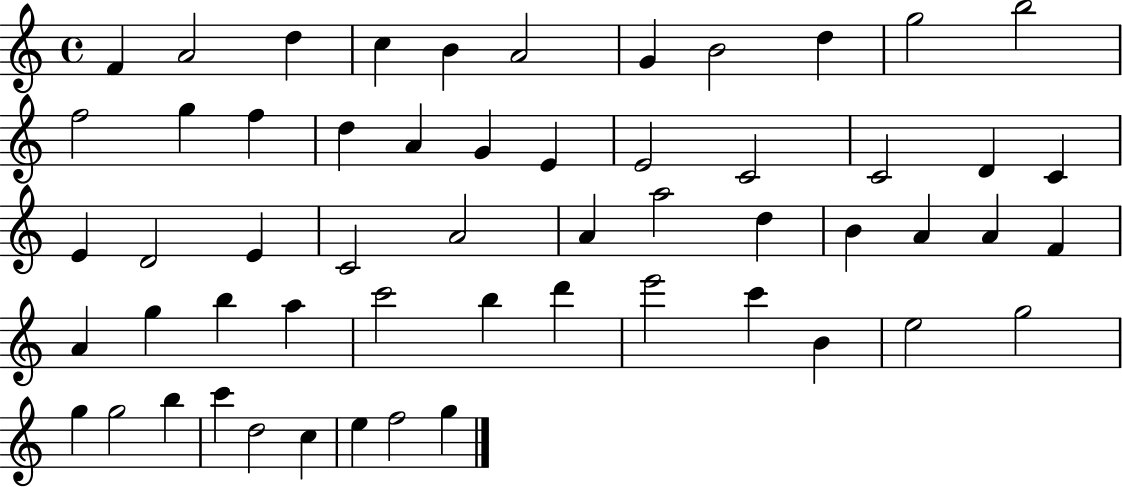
{
  \clef treble
  \time 4/4
  \defaultTimeSignature
  \key c \major
  f'4 a'2 d''4 | c''4 b'4 a'2 | g'4 b'2 d''4 | g''2 b''2 | \break f''2 g''4 f''4 | d''4 a'4 g'4 e'4 | e'2 c'2 | c'2 d'4 c'4 | \break e'4 d'2 e'4 | c'2 a'2 | a'4 a''2 d''4 | b'4 a'4 a'4 f'4 | \break a'4 g''4 b''4 a''4 | c'''2 b''4 d'''4 | e'''2 c'''4 b'4 | e''2 g''2 | \break g''4 g''2 b''4 | c'''4 d''2 c''4 | e''4 f''2 g''4 | \bar "|."
}